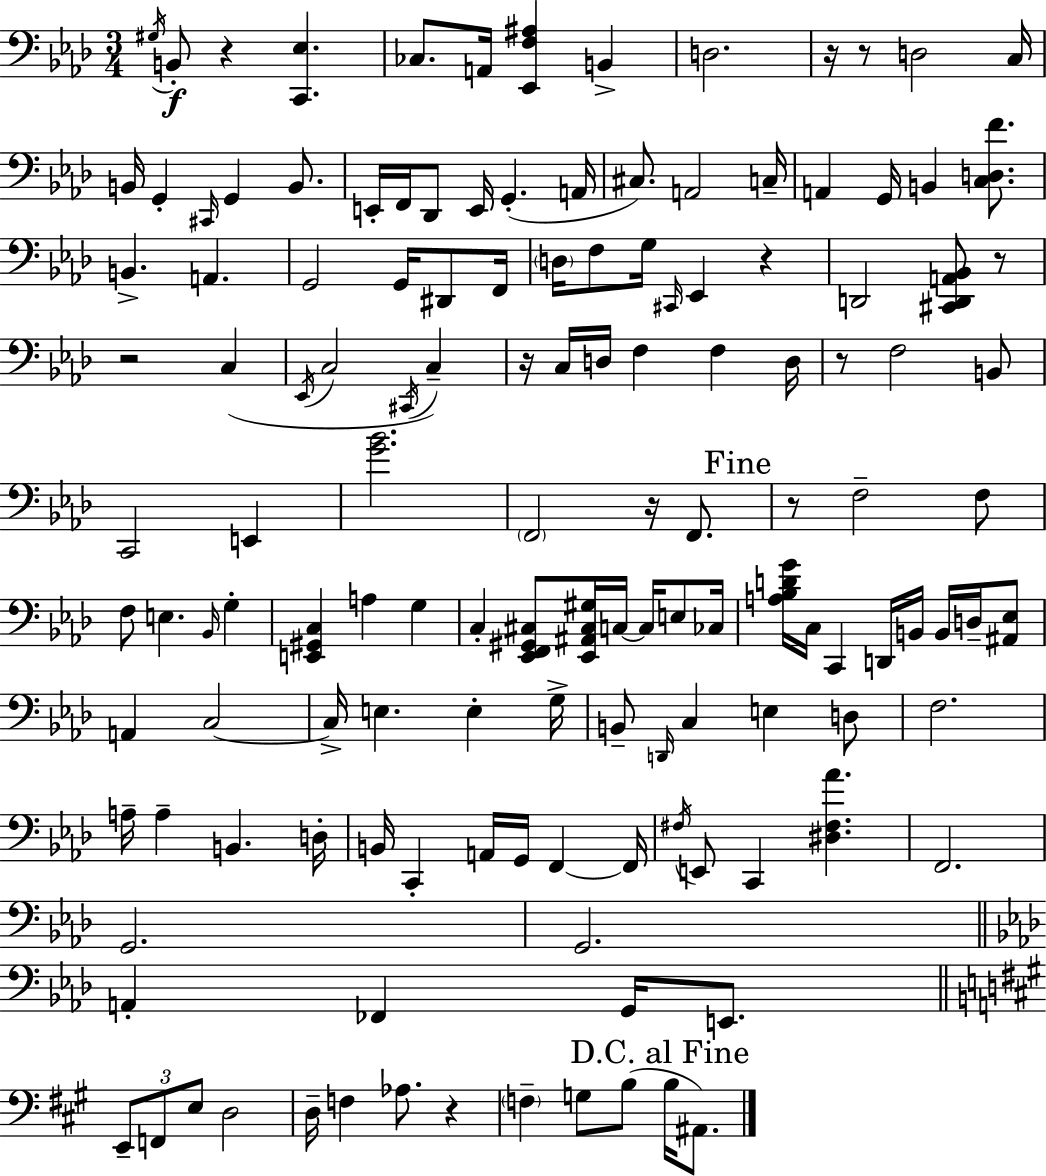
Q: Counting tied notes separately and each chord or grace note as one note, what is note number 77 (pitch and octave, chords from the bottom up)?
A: C2